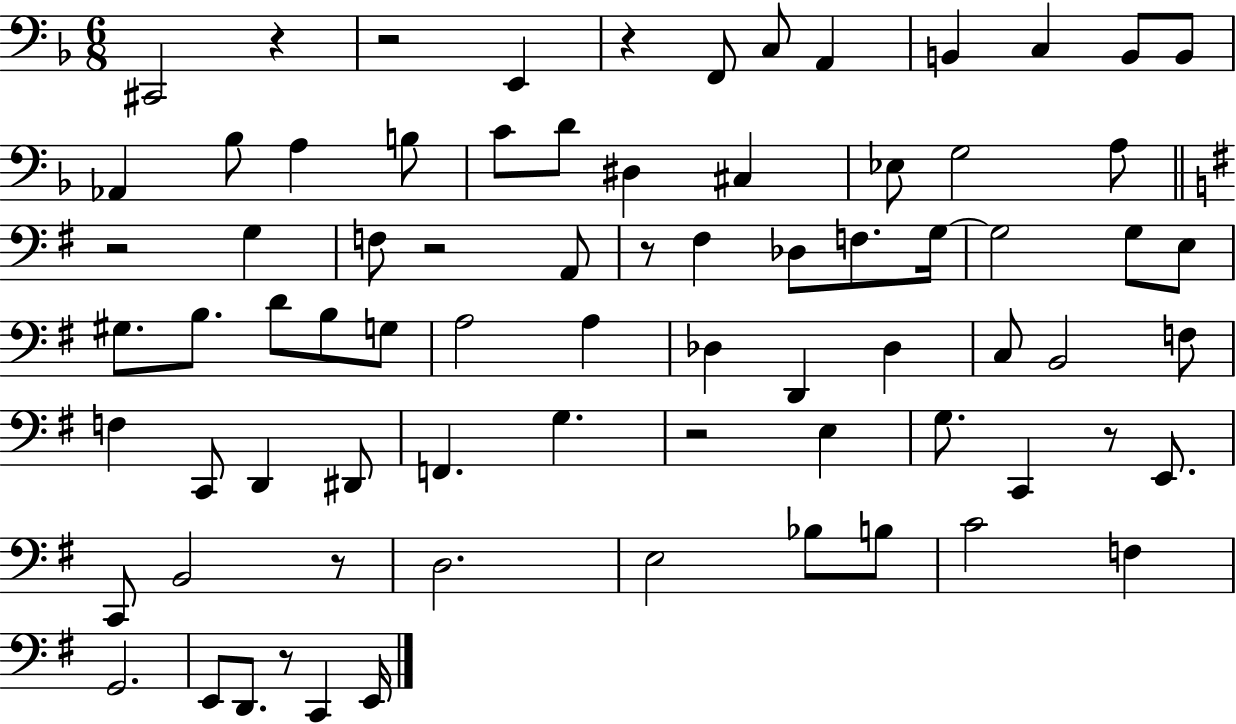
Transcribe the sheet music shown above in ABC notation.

X:1
T:
M:6/8
L:1/8
K:F clef=bass
^C,,4 z2 | z4 E,,2 | z2 F,, C, A,,2 | =B,,2 C,2 =B,, =B,, |
_A,,2 B, =A,2 =B, | C D ^D,2 ^C,2 | _E, G,4 A, ||
K:G clef=bass
z4 G,2 | =F, z4 A,, | z F,2 _D, =F,3/2 G,/2- | G,4 G, E, |
^G,3/2 B,3/2 D B, =G, | A,4 A,2 | _D,2 =D,,2 _D,2 | C, B,,4 =F, |
=F,2 C,, D,,2 ^D,, | =F,,3 G,3 | z4 E,2 | G,3/2 C,,2 z E,,3/2 |
C,, B,,4 z | D,6 | E,4 _B, =B, | C4 =F,2 |
G,,6 | E,, D,,3/2 z C,,2 E,,/2 |]